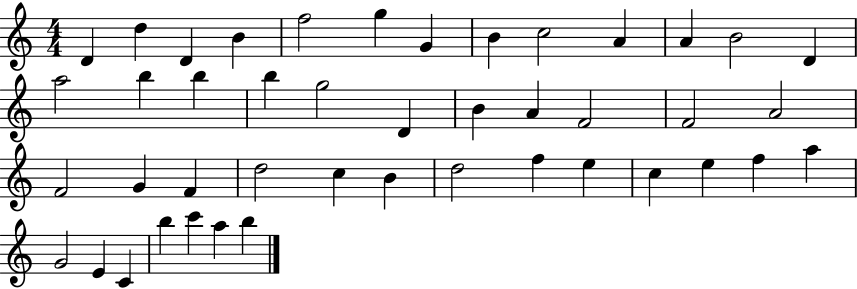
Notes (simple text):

D4/q D5/q D4/q B4/q F5/h G5/q G4/q B4/q C5/h A4/q A4/q B4/h D4/q A5/h B5/q B5/q B5/q G5/h D4/q B4/q A4/q F4/h F4/h A4/h F4/h G4/q F4/q D5/h C5/q B4/q D5/h F5/q E5/q C5/q E5/q F5/q A5/q G4/h E4/q C4/q B5/q C6/q A5/q B5/q